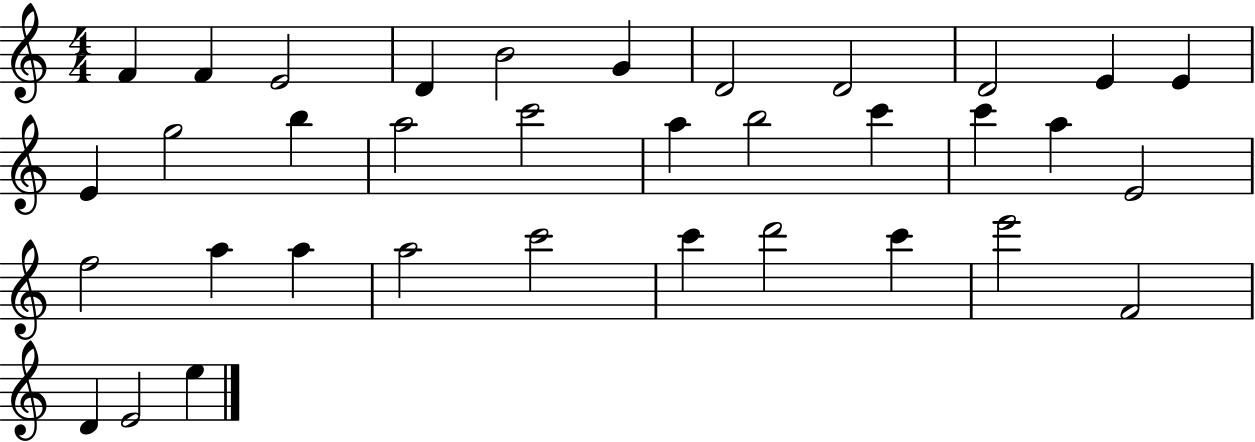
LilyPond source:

{
  \clef treble
  \numericTimeSignature
  \time 4/4
  \key c \major
  f'4 f'4 e'2 | d'4 b'2 g'4 | d'2 d'2 | d'2 e'4 e'4 | \break e'4 g''2 b''4 | a''2 c'''2 | a''4 b''2 c'''4 | c'''4 a''4 e'2 | \break f''2 a''4 a''4 | a''2 c'''2 | c'''4 d'''2 c'''4 | e'''2 f'2 | \break d'4 e'2 e''4 | \bar "|."
}